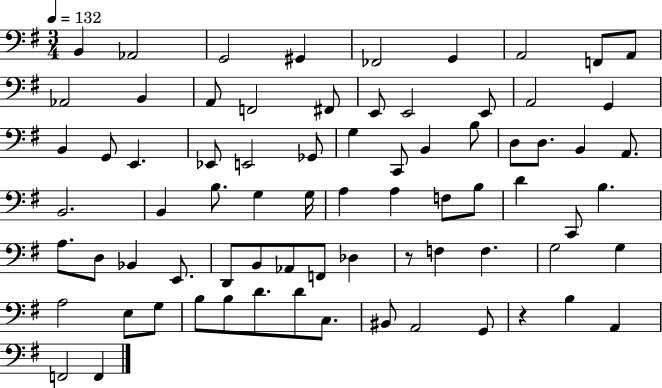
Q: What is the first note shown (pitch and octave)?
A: B2